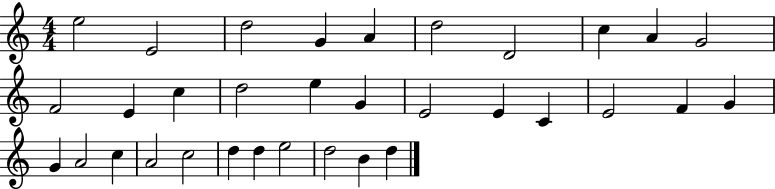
E5/h E4/h D5/h G4/q A4/q D5/h D4/h C5/q A4/q G4/h F4/h E4/q C5/q D5/h E5/q G4/q E4/h E4/q C4/q E4/h F4/q G4/q G4/q A4/h C5/q A4/h C5/h D5/q D5/q E5/h D5/h B4/q D5/q